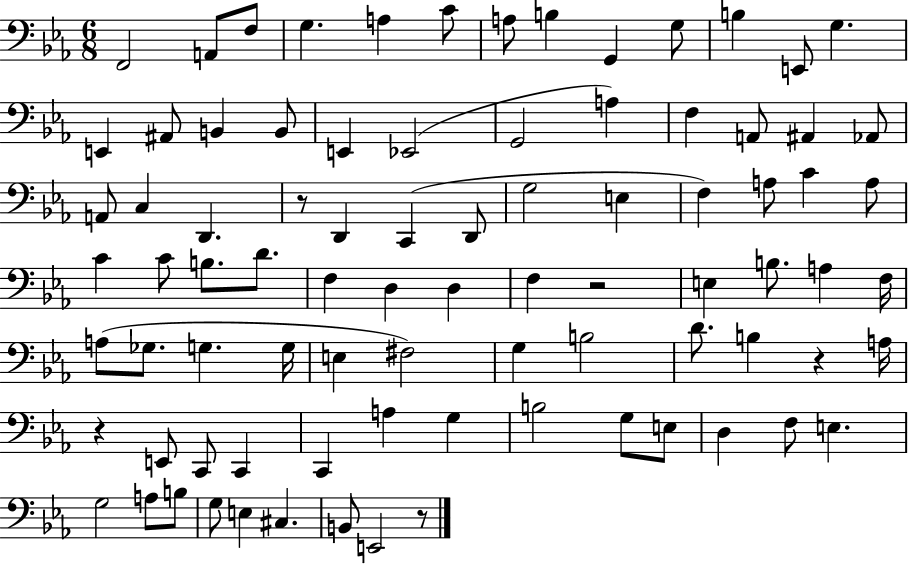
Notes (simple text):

F2/h A2/e F3/e G3/q. A3/q C4/e A3/e B3/q G2/q G3/e B3/q E2/e G3/q. E2/q A#2/e B2/q B2/e E2/q Eb2/h G2/h A3/q F3/q A2/e A#2/q Ab2/e A2/e C3/q D2/q. R/e D2/q C2/q D2/e G3/h E3/q F3/q A3/e C4/q A3/e C4/q C4/e B3/e. D4/e. F3/q D3/q D3/q F3/q R/h E3/q B3/e. A3/q F3/s A3/e Gb3/e. G3/q. G3/s E3/q F#3/h G3/q B3/h D4/e. B3/q R/q A3/s R/q E2/e C2/e C2/q C2/q A3/q G3/q B3/h G3/e E3/e D3/q F3/e E3/q. G3/h A3/e B3/e G3/e E3/q C#3/q. B2/e E2/h R/e